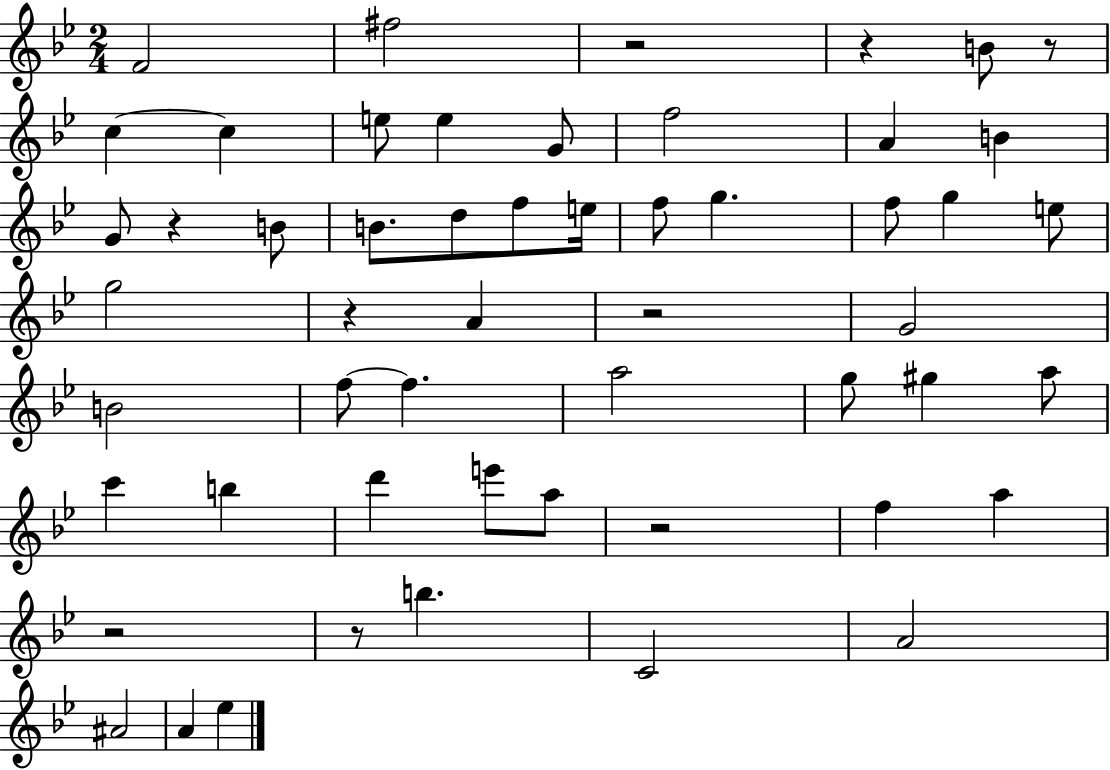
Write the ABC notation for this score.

X:1
T:
M:2/4
L:1/8
K:Bb
F4 | ^f4 | z4 | z2 =B z |
c2- c2 | =e =e2 G | f4 | A2 =B2 |
G z2 =B | =B3/2 d f =e/2 | f g3 | f g2 =e |
g4 | z2 A2 | z4 | G4 |
=B4 | f- f3 | a4 | g ^g2 a |
c'2 =b2 | d'2 =e' a | z4 | f2 a2 |
z4 | z =b3 | C4 | A4 |
^A4 | A2 e2 |]